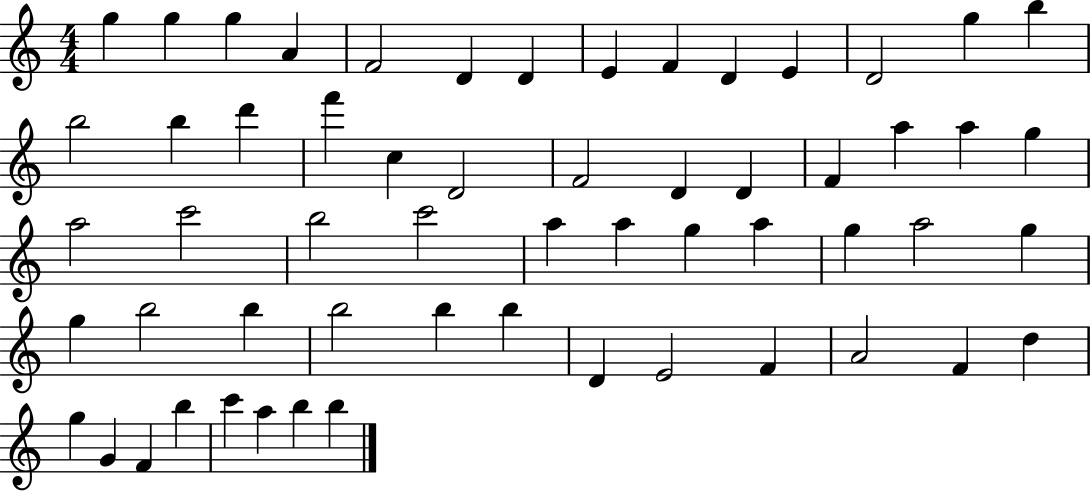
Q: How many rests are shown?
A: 0